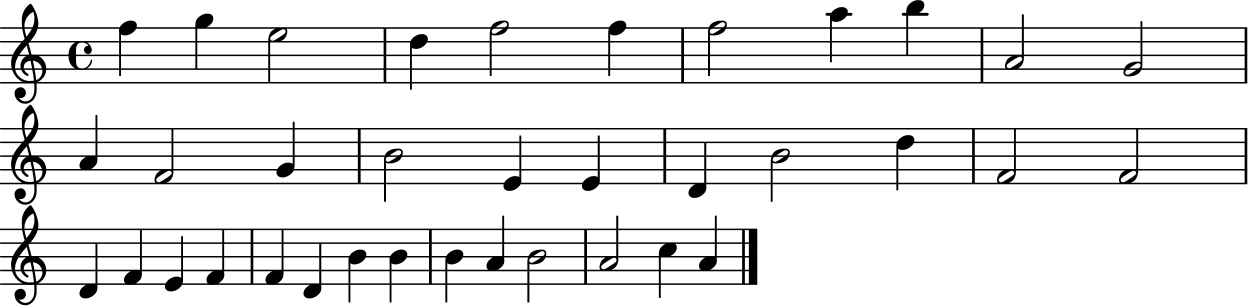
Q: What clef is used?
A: treble